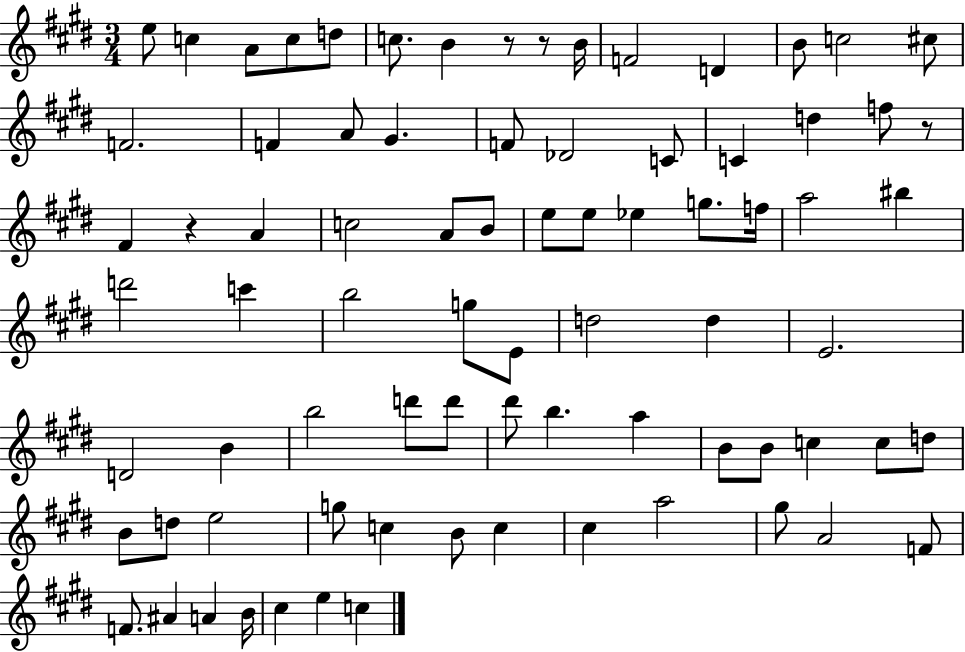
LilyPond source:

{
  \clef treble
  \numericTimeSignature
  \time 3/4
  \key e \major
  e''8 c''4 a'8 c''8 d''8 | c''8. b'4 r8 r8 b'16 | f'2 d'4 | b'8 c''2 cis''8 | \break f'2. | f'4 a'8 gis'4. | f'8 des'2 c'8 | c'4 d''4 f''8 r8 | \break fis'4 r4 a'4 | c''2 a'8 b'8 | e''8 e''8 ees''4 g''8. f''16 | a''2 bis''4 | \break d'''2 c'''4 | b''2 g''8 e'8 | d''2 d''4 | e'2. | \break d'2 b'4 | b''2 d'''8 d'''8 | dis'''8 b''4. a''4 | b'8 b'8 c''4 c''8 d''8 | \break b'8 d''8 e''2 | g''8 c''4 b'8 c''4 | cis''4 a''2 | gis''8 a'2 f'8 | \break f'8. ais'4 a'4 b'16 | cis''4 e''4 c''4 | \bar "|."
}